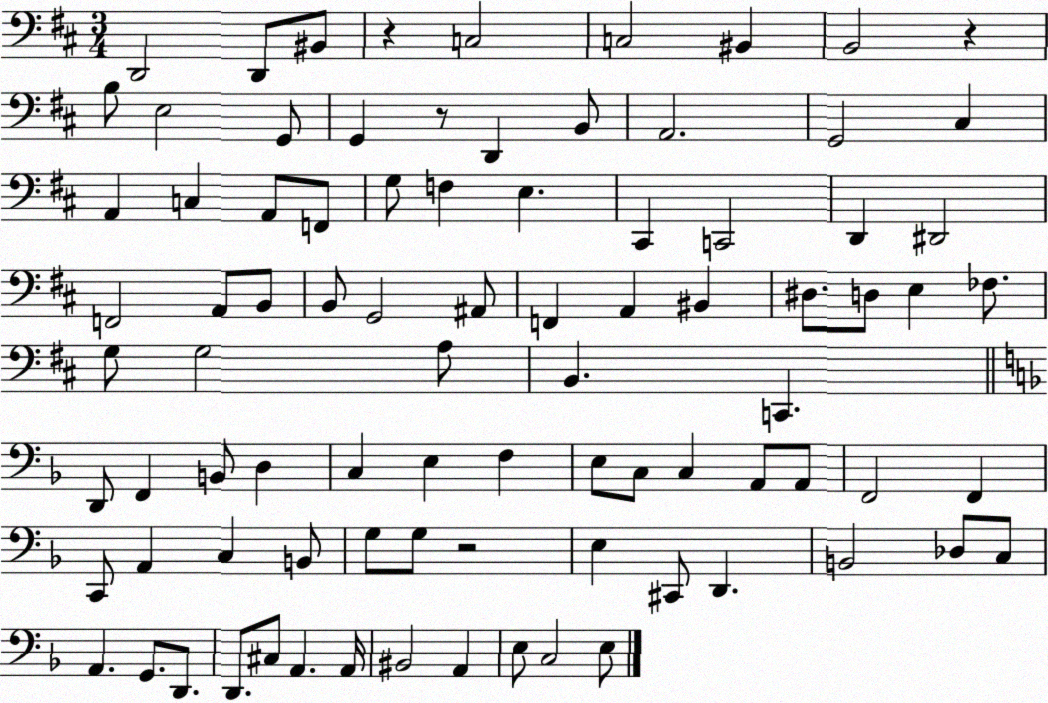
X:1
T:
M:3/4
L:1/8
K:D clef=bass
D,,4 D,, ^B,, | z2 =C,4 | =C,4 ^B,,2 | B,,4 z2 |
B, E,4 G,, | G,,2 z D,,2 B,, | A,,6 | G,,4 C,2 |
A,,2 =C,2 A,, =F,, | G, =F,2 E,3 | C,,2 =C,,4 | D,,2 ^D,,4 |
=F,,4 A,, B,, | B,, G,,4 ^A,, | =F,,2 A,,2 ^B,,2 | ^D,3/2 =D, E,2 _F,3/2 |
G, G,4 A, | B,,3 =C,,3 ||
K:F clef=bass
D,, F,,2 =B,, D,2 | C,2 E,2 F,2 | E, C, C,2 A,, A,, | F,,4 F,,2 |
C,, A,,2 C,2 =B,, | G, G, z4 | E,2 ^C,, D,,3 | =B,,4 _D, C, |
A,,3 G,,3/2 D,,3/2 | D,,3/2 ^C, A,,3 A,,/2 | ^B,,4 A,,2 | E, C,4 E, |]